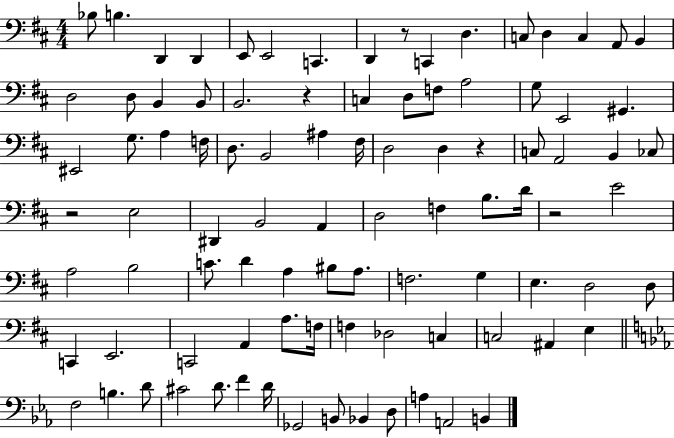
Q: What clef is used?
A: bass